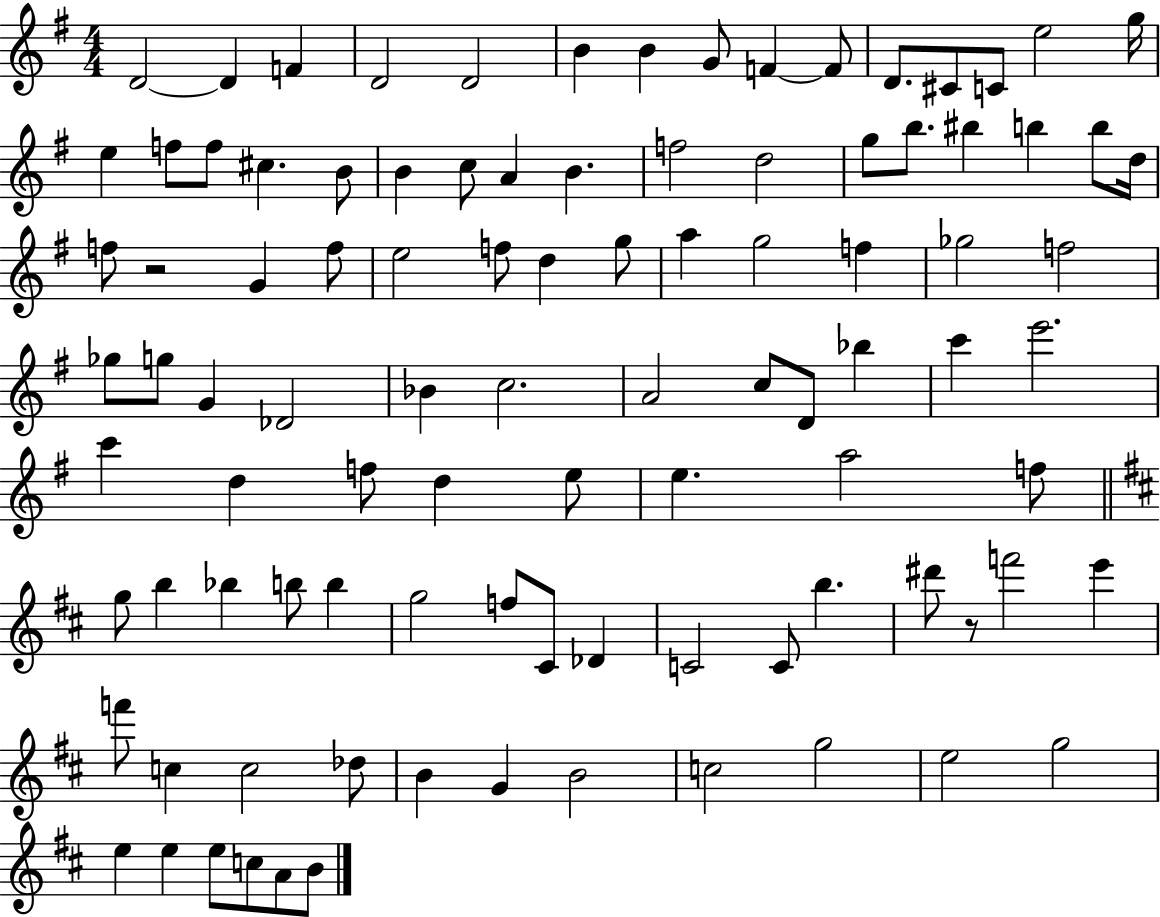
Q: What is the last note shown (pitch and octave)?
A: B4